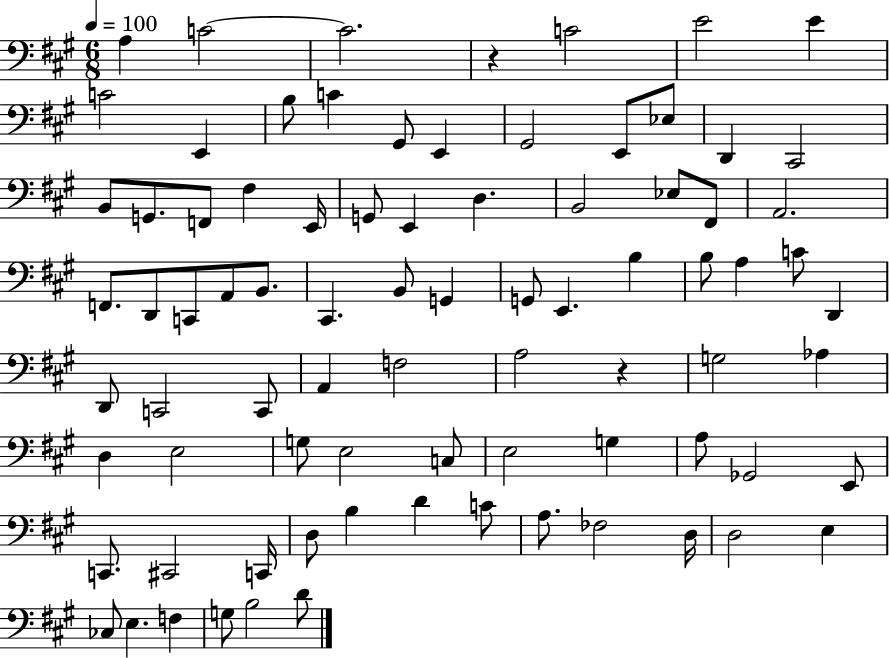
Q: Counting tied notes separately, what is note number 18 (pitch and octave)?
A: B2